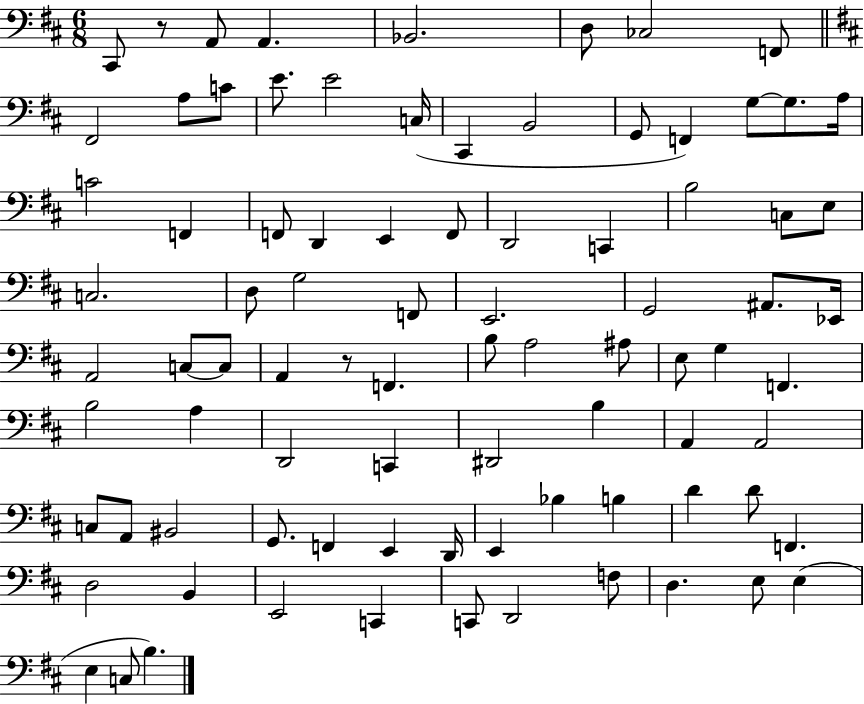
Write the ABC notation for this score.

X:1
T:
M:6/8
L:1/8
K:D clef=bass
C,, z A,, A,,3 | _B,,6 | D, _C,4 =F,, ||
K:Bm clef=bass
F,,4 A, =C | E3/2 E4 (=C,/2 | C,,2 B,,4 | G,, =F,,2) G,- G,3/2 A,/2 |
=C4 =F,,2 | =F,, D,,2 E,,2 =F,, | D,,4 =C,,2 | B,4 =C, E, |
=C,6 | D, G,4 =F,, | E,,6 | G,,4 ^A,,3/2 _E,,/2 |
A,,4 =C,- =C, | A,,2 z =F,,3 | B, A,4 ^A, | E, G,2 =F,,3 |
B,4 A,2 | D,,4 =C,,2 | ^D,,4 B,2 | A,,2 A,,4 |
=C, A,, ^B,,4 | G,,3/2 =F,,2 E,,2 D,,/2 | E,,2 _B,2 =B,2 | D2 D =F,,3 |
D,4 B,,2 | E,,4 =C,,2 | =C,, D,,4 =F, | D,3 E, (E,2 |
E,2 =C, B,3) |]